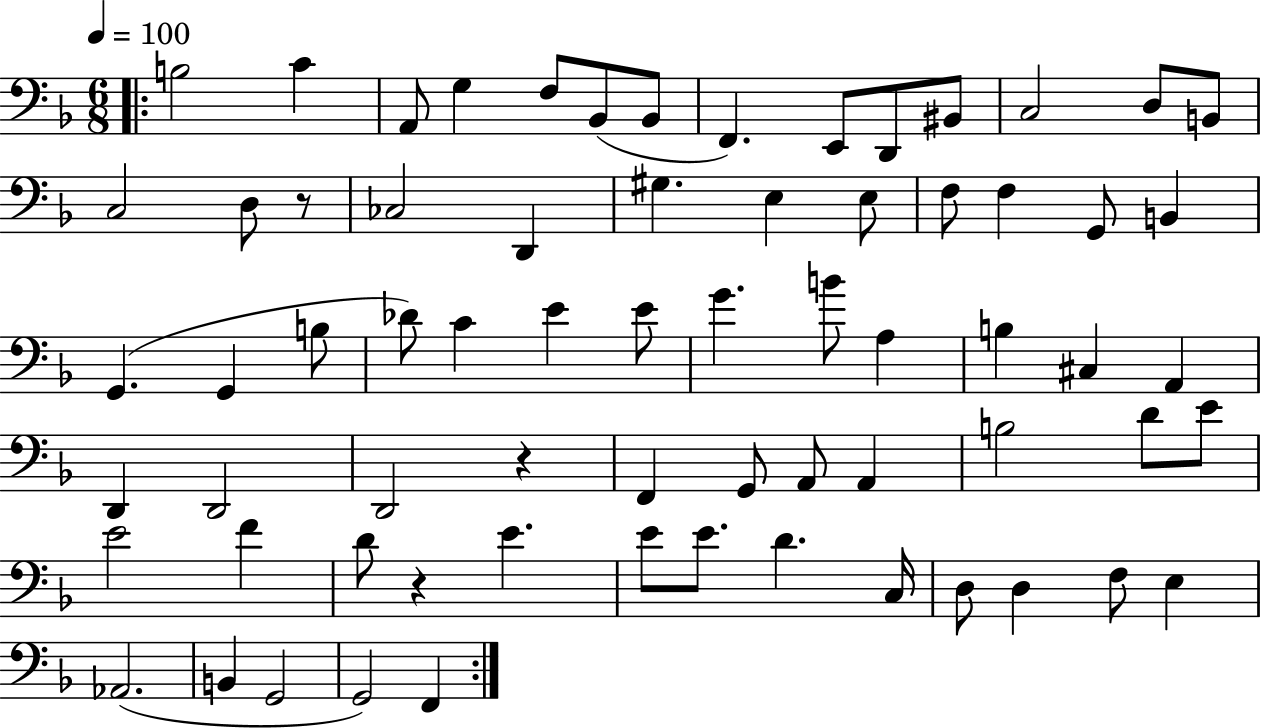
B3/h C4/q A2/e G3/q F3/e Bb2/e Bb2/e F2/q. E2/e D2/e B#2/e C3/h D3/e B2/e C3/h D3/e R/e Cb3/h D2/q G#3/q. E3/q E3/e F3/e F3/q G2/e B2/q G2/q. G2/q B3/e Db4/e C4/q E4/q E4/e G4/q. B4/e A3/q B3/q C#3/q A2/q D2/q D2/h D2/h R/q F2/q G2/e A2/e A2/q B3/h D4/e E4/e E4/h F4/q D4/e R/q E4/q. E4/e E4/e. D4/q. C3/s D3/e D3/q F3/e E3/q Ab2/h. B2/q G2/h G2/h F2/q